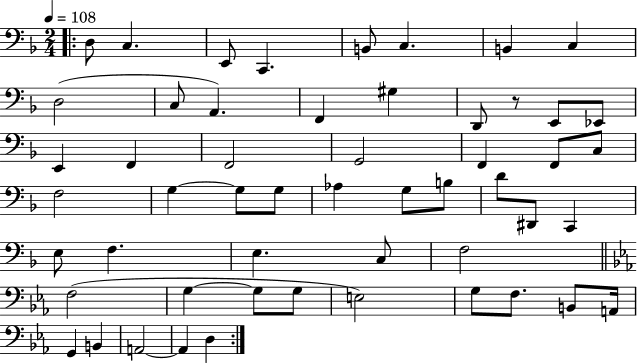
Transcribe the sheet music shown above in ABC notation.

X:1
T:
M:2/4
L:1/8
Q:1/4=108
K:F clef=bass
|: D, C,3 | E,, C,,3 | =B,, C,3 | =B,,2 C,2 |
(D,4 | C, A,,3) | F,,2 ^G,2 | D,, z E,, _E,, |
E,,2 F,,2 | F,,4 | G,,4 | F,,2 F,, C, |
F,4 | G,2- G, G, | _A,2 G, =B, | D ^D,, C,,2 |
E, F,3 | E,3 C, | F,4 ||
K:Eb clef=bass
(F,4 | G,2- G, G, | =E,4) | G, F,3/2 =B,, =A,,/2 |
G,,2 =B,,2 | =A,,4- | =A,,2 D,2 :|